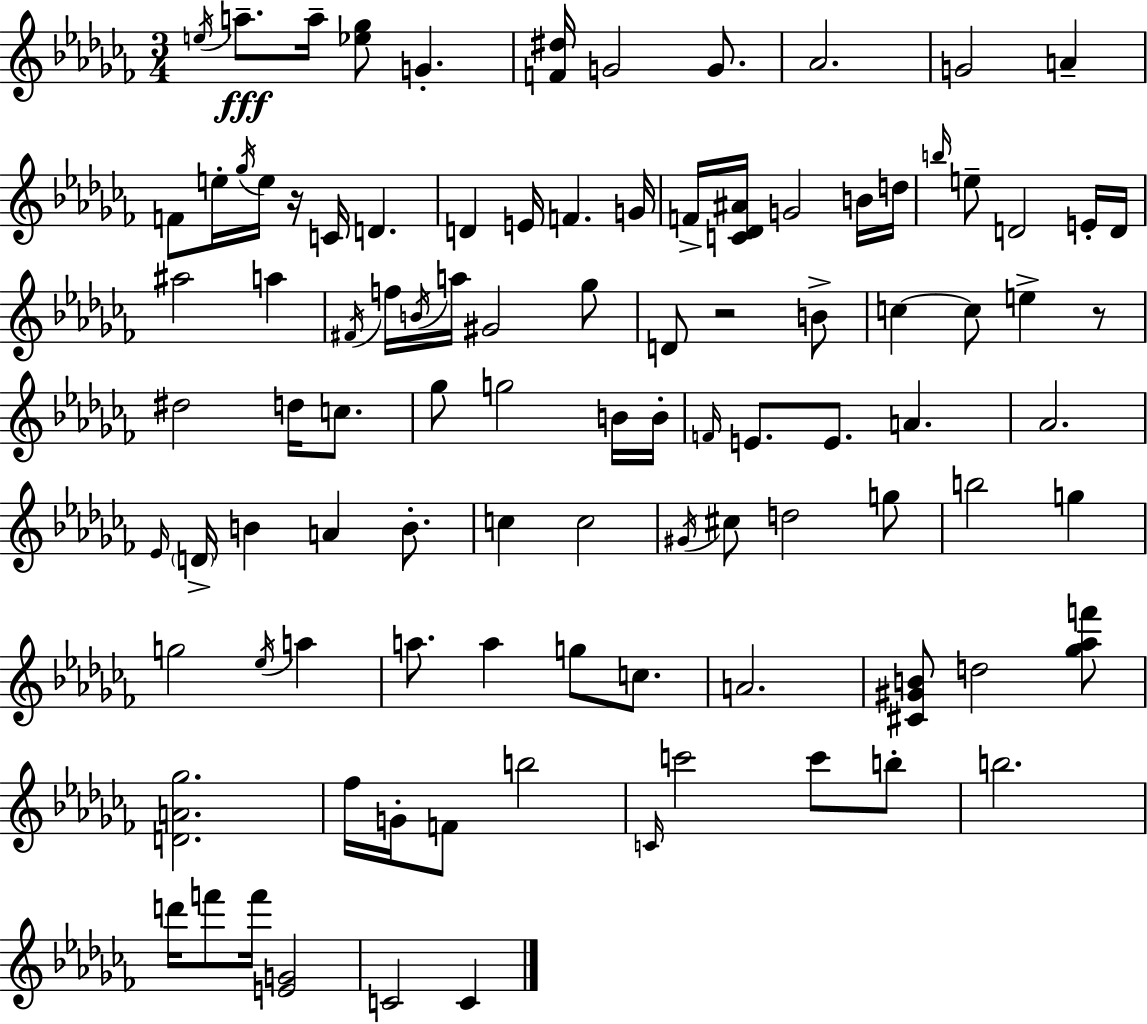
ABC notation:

X:1
T:
M:3/4
L:1/8
K:Abm
{/=e/2} !fff!!tenuto!=a3/2 !tenuto!=a/2 [_eg] .=G3 | [=F^d]/2 =G4 =G3/2 | A6 | =G4 !tenuto!=A2 |
=F .=e/2 {/g/2} =e/2 z/2 =C/2 =D3 | =D2 =E/2 =F3 =G/2 | !accent!=F/2 [=CD^A]/2 =G4 =B/2 =d/2 | {=b/2} !tenuto!=e =D4 .=E/2 =D/2 |
^a4 =a2 | {/^F/2} =f/2 {/=B/2} =a/2 ^G4 _g | =D z4 !accent!=B | =c2- =c !accent!=e2 z |
^d4 =d/2 =c3/2 | g =g4 =B/2 .=B/2 | {=F/2} =E3/2 =E3/2 =A3 | A6 |
{E/2} !accent!=D/2 =B2 =A2 .=B3/2 | =c2 =c4 | {/^G/2} ^c =d4 =g | =b4 =g2 |
=g4 {/e/2} =a2 | =a3/2 =a2 =g =c3/2 | =A6 | [^C^G=B] =d4 [_ga=f'] |
[=D=Ag]6 | f/2 .=G/2 =F =b4 | {=C/2} =c'4 =c' .=b | =b6 |
=d'/2 =f' =f'/2 [=E=G]4 | =C4 =C2 |]